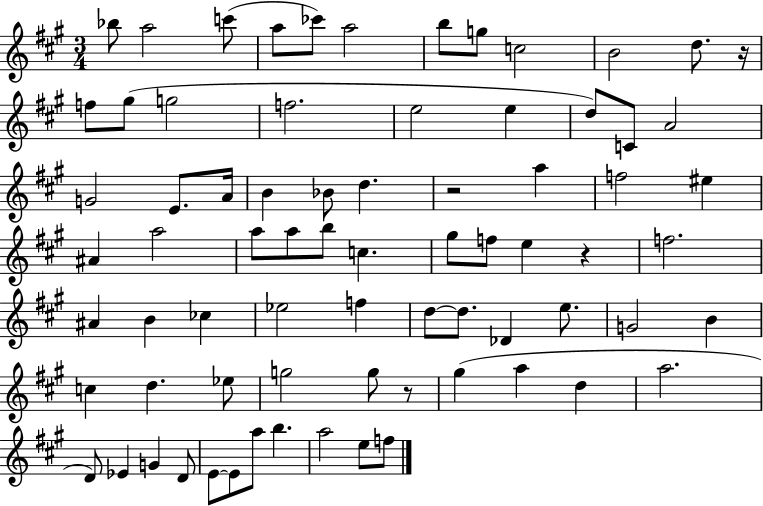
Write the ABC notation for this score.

X:1
T:
M:3/4
L:1/8
K:A
_b a4 (=c' | a _c') a4 | b =g =c4 | B4 d3/2 z/2 |
=f (g =g4 | =f6 | e4 e2 | d) =C A4 |
=G4 E3/2 A/2 | B2 _B d3 | z4 a2 | =f4 ^e2 |
^A2 =a4 | a a b =c3 | g =f e2 z2 | =f6 |
^A2 B2 _c2 | _e4 =f2 | d- d3/2 _D2 e3/2 | =G4 B2 |
=c2 d3 _e | =g4 =g z | (g2 a2 d2 | a6 |
D) _E2 =G2 D | E- E a b3 | a4 e =f |]